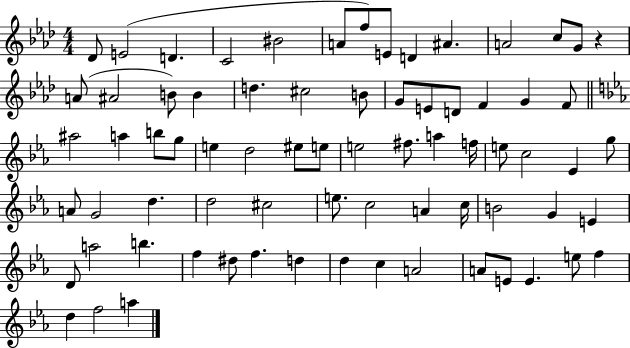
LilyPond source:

{
  \clef treble
  \numericTimeSignature
  \time 4/4
  \key aes \major
  des'8 e'2( d'4. | c'2 bis'2 | a'8 f''8) e'8 d'4 ais'4. | a'2 c''8 g'8 r4 | \break a'8( ais'2 b'8) b'4 | d''4. cis''2 b'8 | g'8 e'8 d'8 f'4 g'4 f'8 | \bar "||" \break \key ees \major ais''2 a''4 b''8 g''8 | e''4 d''2 eis''8 e''8 | e''2 fis''8. a''4 f''16 | e''8 c''2 ees'4 g''8 | \break a'8 g'2 d''4. | d''2 cis''2 | e''8. c''2 a'4 c''16 | b'2 g'4 e'4 | \break d'8 a''2 b''4. | f''4 dis''8 f''4. d''4 | d''4 c''4 a'2 | a'8 e'8 e'4. e''8 f''4 | \break d''4 f''2 a''4 | \bar "|."
}